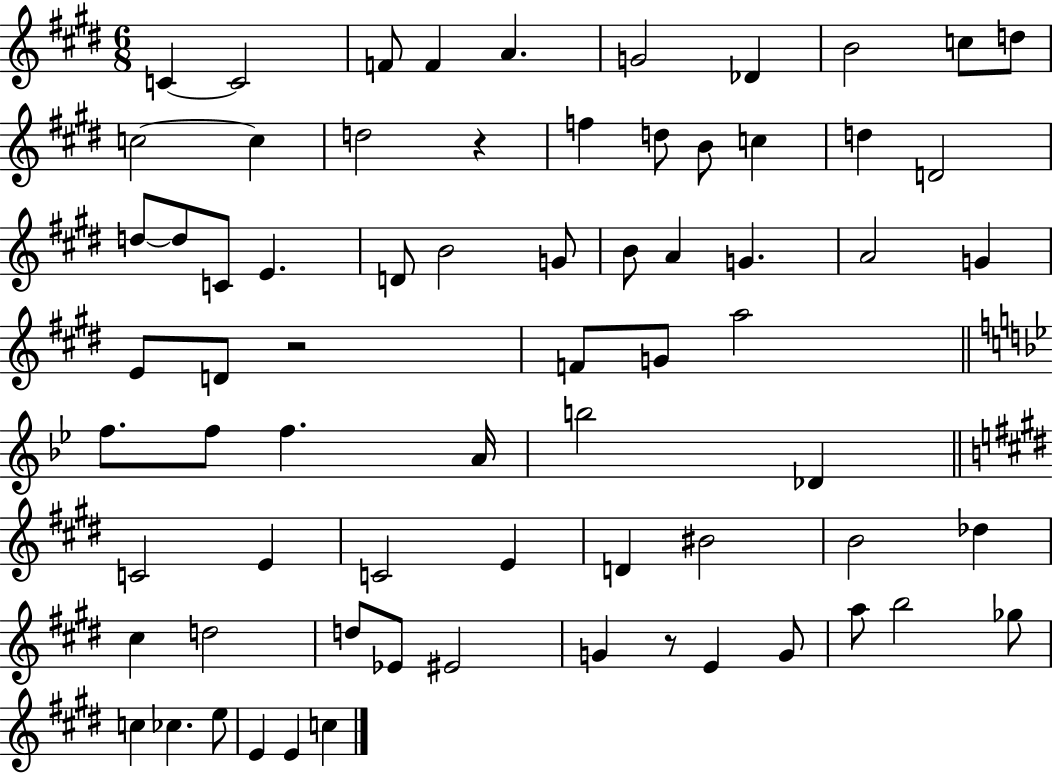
{
  \clef treble
  \numericTimeSignature
  \time 6/8
  \key e \major
  c'4~ c'2 | f'8 f'4 a'4. | g'2 des'4 | b'2 c''8 d''8 | \break c''2~ c''4 | d''2 r4 | f''4 d''8 b'8 c''4 | d''4 d'2 | \break d''8~ d''8 c'8 e'4. | d'8 b'2 g'8 | b'8 a'4 g'4. | a'2 g'4 | \break e'8 d'8 r2 | f'8 g'8 a''2 | \bar "||" \break \key g \minor f''8. f''8 f''4. a'16 | b''2 des'4 | \bar "||" \break \key e \major c'2 e'4 | c'2 e'4 | d'4 bis'2 | b'2 des''4 | \break cis''4 d''2 | d''8 ees'8 eis'2 | g'4 r8 e'4 g'8 | a''8 b''2 ges''8 | \break c''4 ces''4. e''8 | e'4 e'4 c''4 | \bar "|."
}